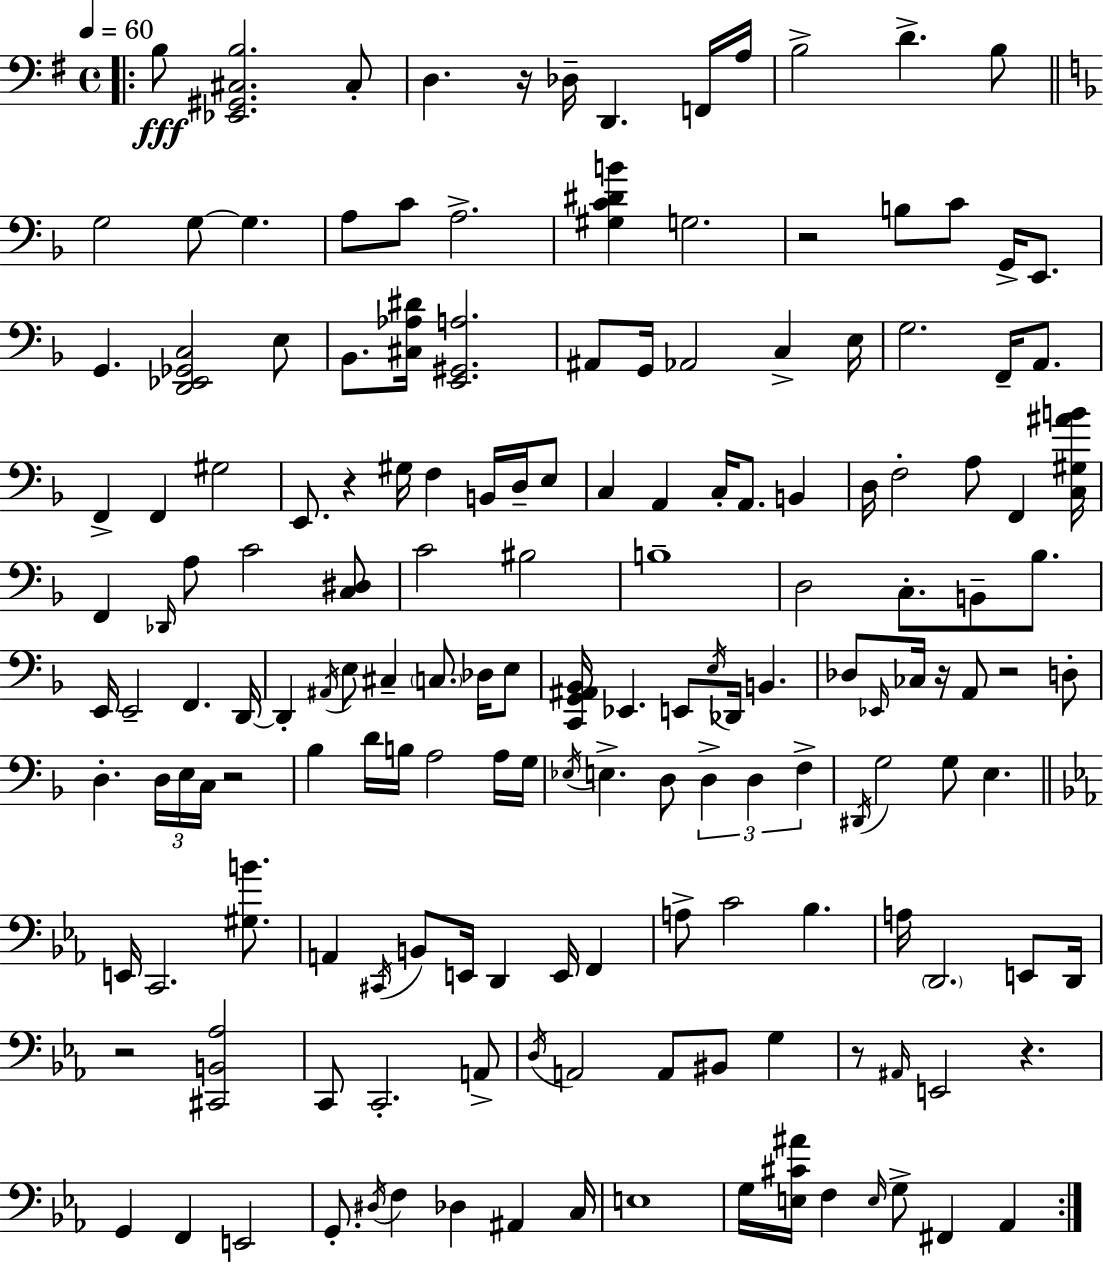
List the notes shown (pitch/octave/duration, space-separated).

B3/e [Eb2,G#2,C#3,B3]/h. C#3/e D3/q. R/s Db3/s D2/q. F2/s A3/s B3/h D4/q. B3/e G3/h G3/e G3/q. A3/e C4/e A3/h. [G#3,C4,D#4,B4]/q G3/h. R/h B3/e C4/e G2/s E2/e. G2/q. [D2,Eb2,Gb2,C3]/h E3/e Bb2/e. [C#3,Ab3,D#4]/s [E2,G#2,A3]/h. A#2/e G2/s Ab2/h C3/q E3/s G3/h. F2/s A2/e. F2/q F2/q G#3/h E2/e. R/q G#3/s F3/q B2/s D3/s E3/e C3/q A2/q C3/s A2/e. B2/q D3/s F3/h A3/e F2/q [C3,G#3,A#4,B4]/s F2/q {Db2/s} A3/e C4/h [C3,D#3]/e C4/h B#3/h B3/w D3/h C3/e. B2/e Bb3/e. E2/s E2/h F2/q. D2/s D2/q {A#2/s} E3/e C#3/q C3/e. Db3/s E3/e [C2,G2,A#2,Bb2]/s Eb2/q. E2/e {E3/s} Db2/s B2/q. Db3/e {Eb2/s} Cb3/s R/s A2/e R/h D3/e D3/q. 3(D3/s E3/s C3/s) R/h Bb3/q D4/s B3/s A3/h A3/s G3/s {Eb3/s} E3/q. D3/e 3(D3/q D3/q F3/q) {D#2/s} G3/h G3/e E3/q. E2/s C2/h. [G#3,B4]/e. A2/q {C#2/s} B2/e E2/s D2/q E2/s F2/q A3/e C4/h Bb3/q. A3/s D2/h. E2/e D2/s R/h [C#2,B2,Ab3]/h C2/e C2/h. A2/e {D3/s} A2/h A2/e B#2/e G3/q R/e {A#2/s} E2/h R/q. G2/q F2/q E2/h G2/e. {D#3/s} F3/q Db3/q A#2/q C3/s E3/w G3/s [E3,C#4,A#4]/s F3/q {E3/s} G3/e F#2/q Ab2/q